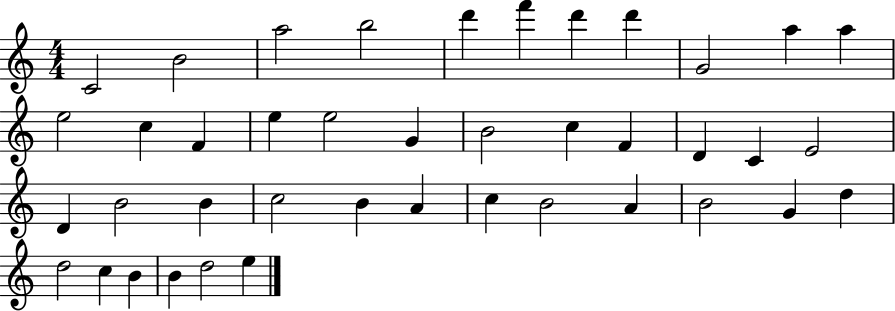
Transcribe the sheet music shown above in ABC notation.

X:1
T:
M:4/4
L:1/8
K:C
C4 B4 | a4 b4 | d'2 f'2 d'2 d'2 | G4 a2 a2 |
e4 c2 F2 | e2 e4 G2 | B4 c2 F2 | D2 C2 E4 |
D2 B4 B2 | c4 B2 A2 | c2 B4 A2 | B4 G2 d2 |
d4 c2 B2 | B2 d4 e2 |]